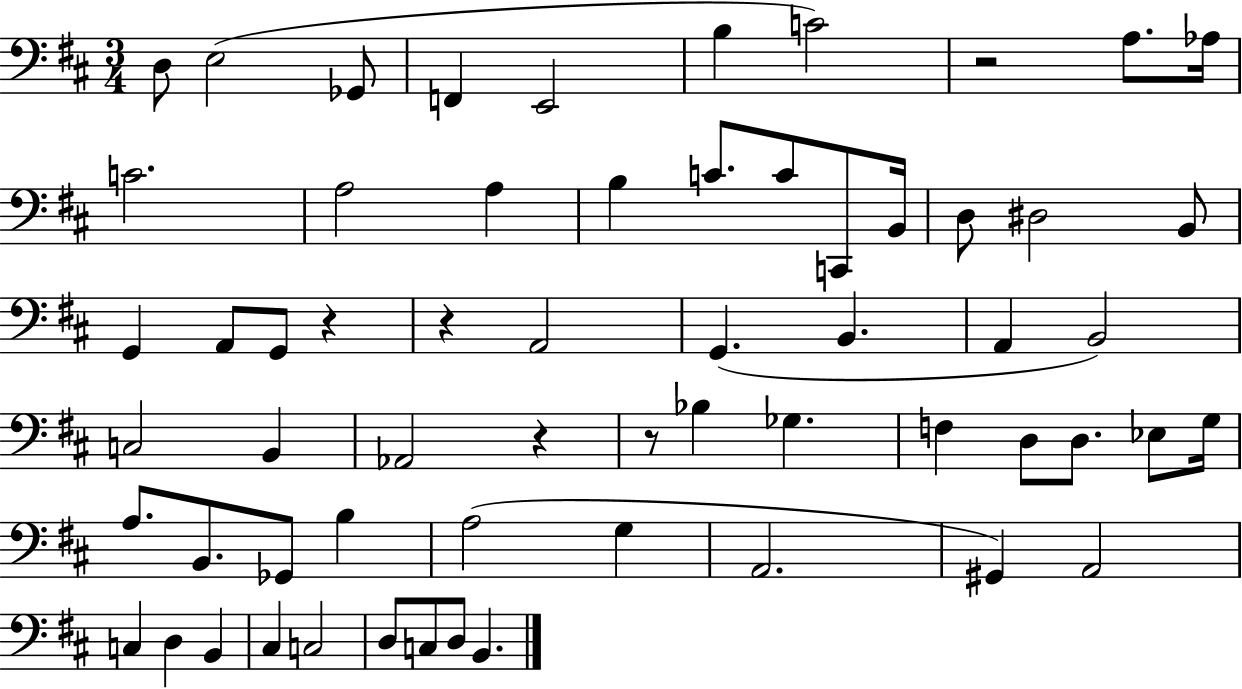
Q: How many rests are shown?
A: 5